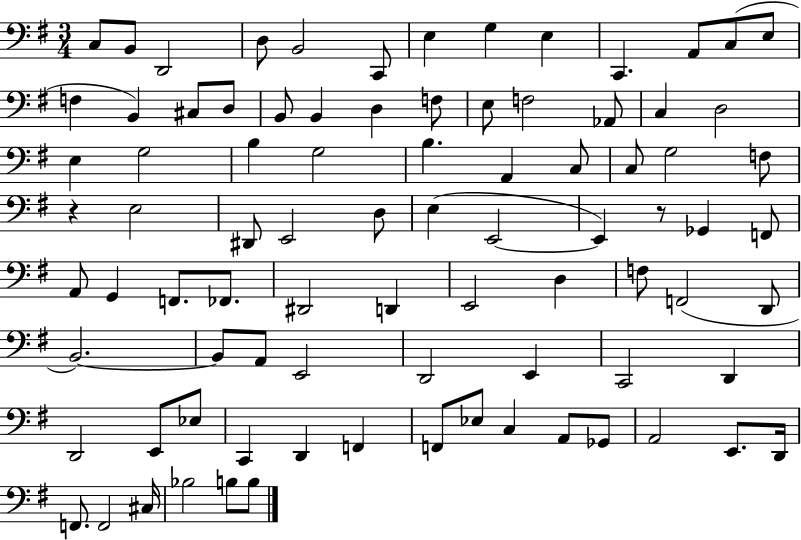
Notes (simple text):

C3/e B2/e D2/h D3/e B2/h C2/e E3/q G3/q E3/q C2/q. A2/e C3/e E3/e F3/q B2/q C#3/e D3/e B2/e B2/q D3/q F3/e E3/e F3/h Ab2/e C3/q D3/h E3/q G3/h B3/q G3/h B3/q. A2/q C3/e C3/e G3/h F3/e R/q E3/h D#2/e E2/h D3/e E3/q E2/h E2/q R/e Gb2/q F2/e A2/e G2/q F2/e. Fb2/e. D#2/h D2/q E2/h D3/q F3/e F2/h D2/e B2/h. B2/e A2/e E2/h D2/h E2/q C2/h D2/q D2/h E2/e Eb3/e C2/q D2/q F2/q F2/e Eb3/e C3/q A2/e Gb2/e A2/h E2/e. D2/s F2/e. F2/h C#3/s Bb3/h B3/e B3/e